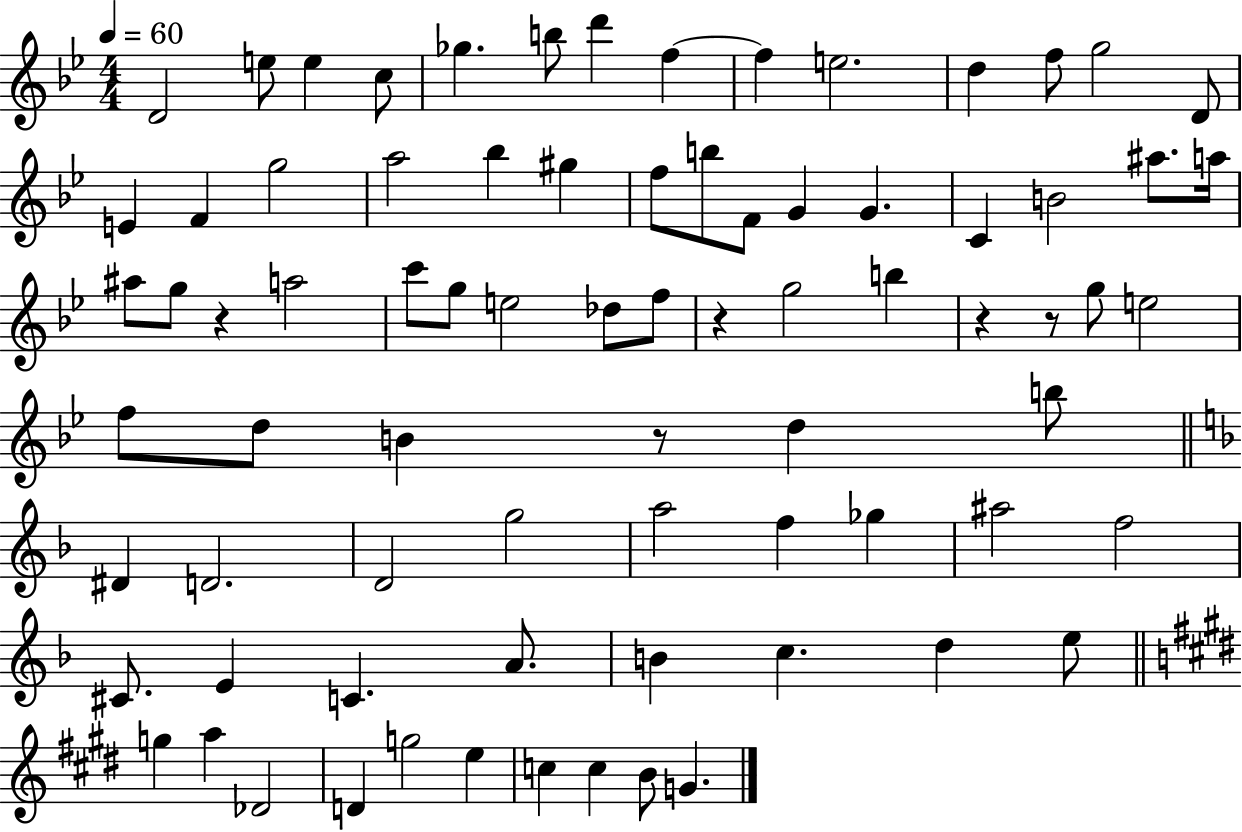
D4/h E5/e E5/q C5/e Gb5/q. B5/e D6/q F5/q F5/q E5/h. D5/q F5/e G5/h D4/e E4/q F4/q G5/h A5/h Bb5/q G#5/q F5/e B5/e F4/e G4/q G4/q. C4/q B4/h A#5/e. A5/s A#5/e G5/e R/q A5/h C6/e G5/e E5/h Db5/e F5/e R/q G5/h B5/q R/q R/e G5/e E5/h F5/e D5/e B4/q R/e D5/q B5/e D#4/q D4/h. D4/h G5/h A5/h F5/q Gb5/q A#5/h F5/h C#4/e. E4/q C4/q. A4/e. B4/q C5/q. D5/q E5/e G5/q A5/q Db4/h D4/q G5/h E5/q C5/q C5/q B4/e G4/q.